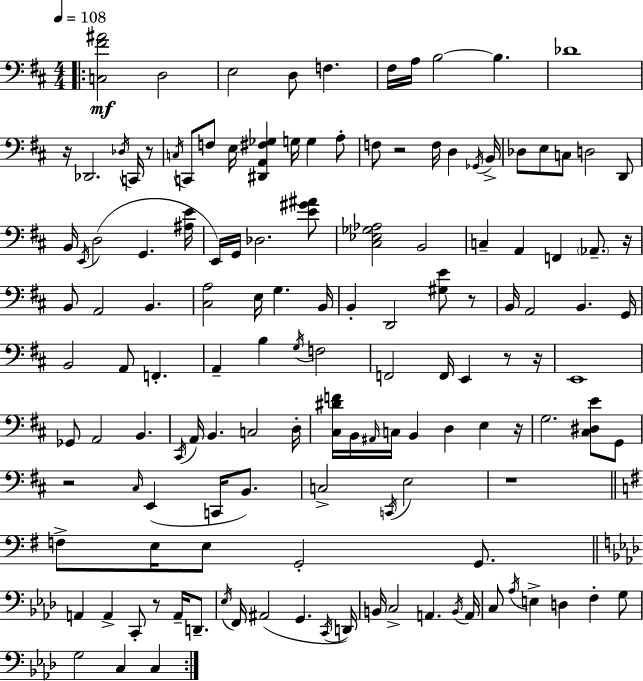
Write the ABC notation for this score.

X:1
T:
M:4/4
L:1/8
Q:1/4=108
K:D clef=bass
|: !mf![=C,F^A]4 D,4 | E,4 D, =F,3 | F,/2 A,/2 B,4- B,3 | _D8 |
z/2 _D,,6 {/_D,/2} =C,,/2 z | {/=C,/2} =C,, =F, E,/2 [^D,,A,,^F,_G,]2 =G,/2 =G,2 .A, | =F, z4 =F,/2 D,2 {/_G,,/2} !accent!B,,/2 | _D, E, =C, =D,4 =D,, |
B,,/2 {/E,,/2} (D,4 G,,3 [^A,E]/2 | E,,/2) G,,/2 _D,6 [E^G^A] | [C,_E,_G,_A,]4 B,,4 | !tenuto!=C,2 A,,2 =F,,2 !tenuto!_A,,3/2 z/2 |
B,, A,,4 B,,3 | [C,A,]4 E,/2 G,3 B,,/2 | .B,,2 D,,4 [^G,E] z | B,,/2 A,,4 B,,3 G,,/2 |
B,,4 A,, .=F,,3 | !tenuto!A,,2 B,2 {/G,/2} =F,4 | =F,,4 =F,,/2 E,,2 z z/2 | E,,8 |
_G,, A,,4 B,,3 | {/C,,/2} A,,/2 B,,3 =C,4 .D,/2 | [C,^D=F]/2 B,,/2 {^A,,/2} =C,/2 B,,2 =D,2 E,2 z/2 | G,6 [C,^D,E] G,, |
z4 {C,/2} (E,,2 =C,,/2 B,,3/2) | !accent!=C,4 {/=C,,/2} E,4 | z8 ||
K:G clef=bass
!accent!=F, E,/2 E, .G,,4 G,,3/2 ||
K:Fm clef=bass
=A,,2 !accent!=A,,2 .C,, z !tenuto!=A,,/2 !tenuto!=D,,3/2 | {/E,/2} F,,/2 (^A,,4 G,,3 {/C,,/2} =D,,/2) | =B,,/2 !accent!C,4 =A,,3 {/=B,,/2} =A,,/2 | C, {/A,/2} !accent!=E,2 =D,2 .F,2 G, |
G,4 C,2 C,2 :|